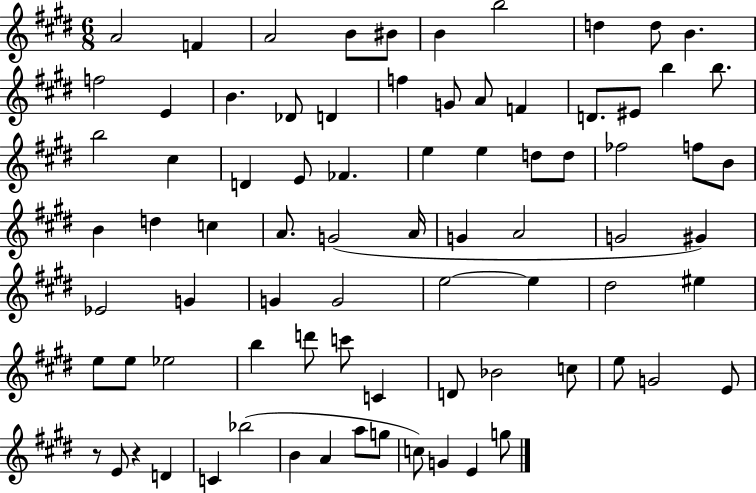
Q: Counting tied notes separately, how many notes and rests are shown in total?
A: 80